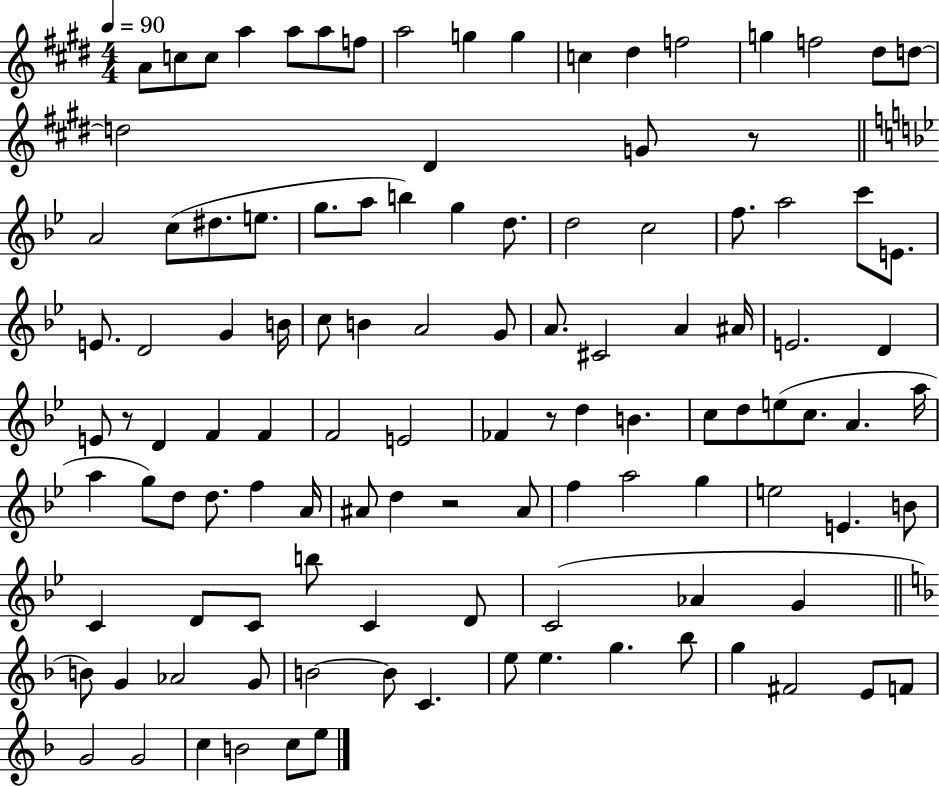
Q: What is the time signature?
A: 4/4